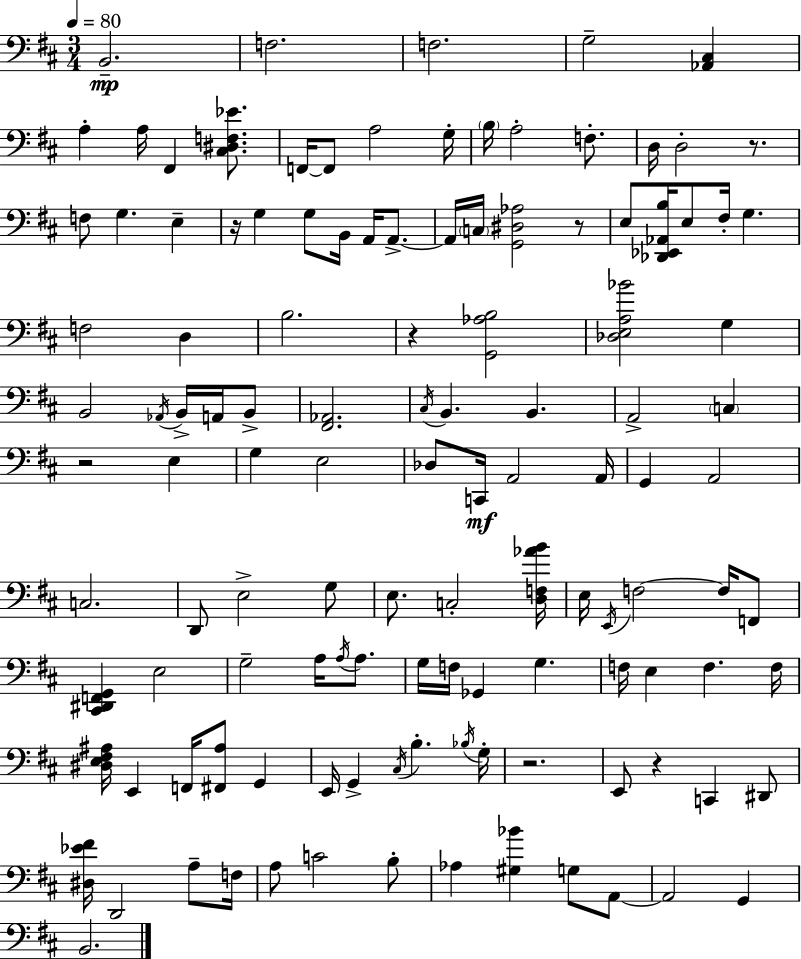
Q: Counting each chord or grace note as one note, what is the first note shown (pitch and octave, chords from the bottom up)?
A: B2